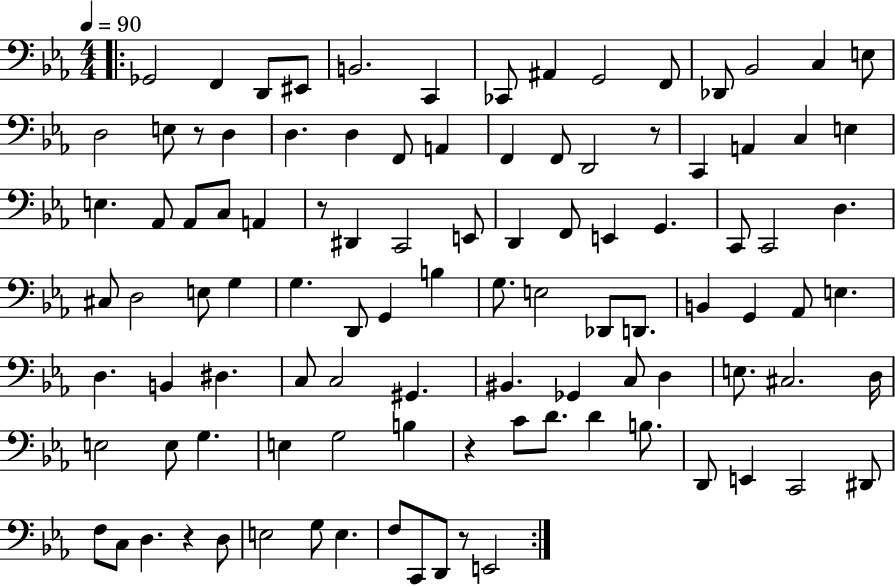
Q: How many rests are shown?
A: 6